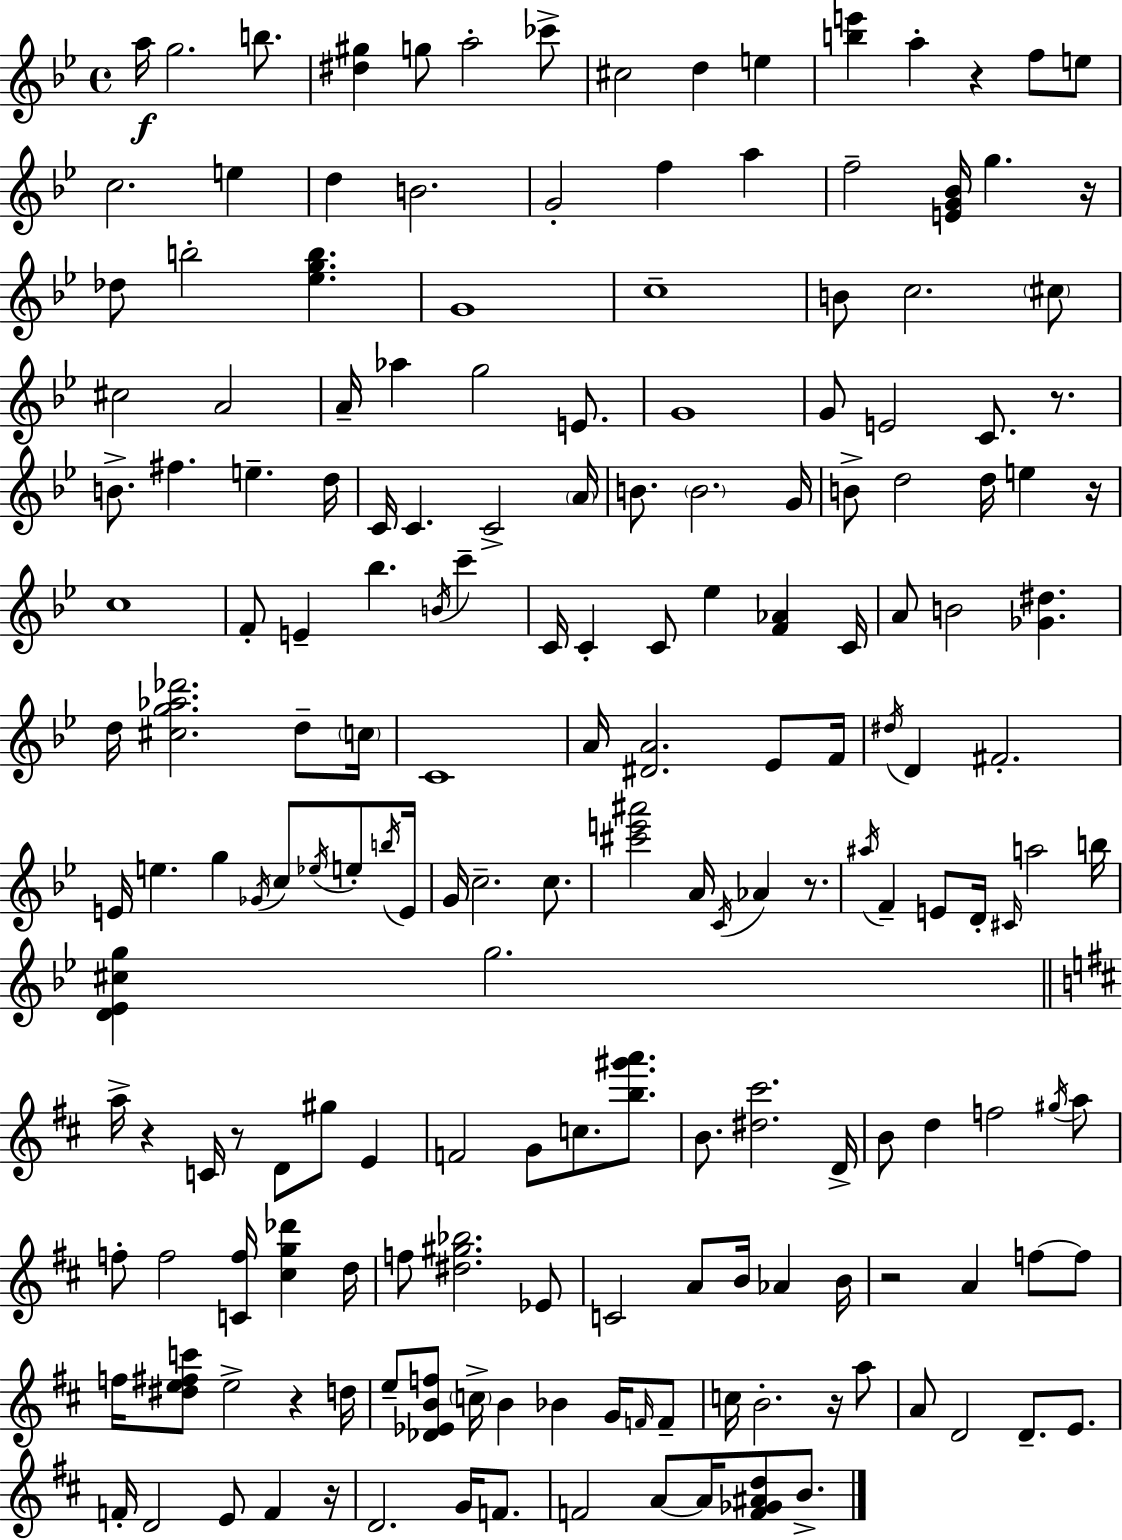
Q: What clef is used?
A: treble